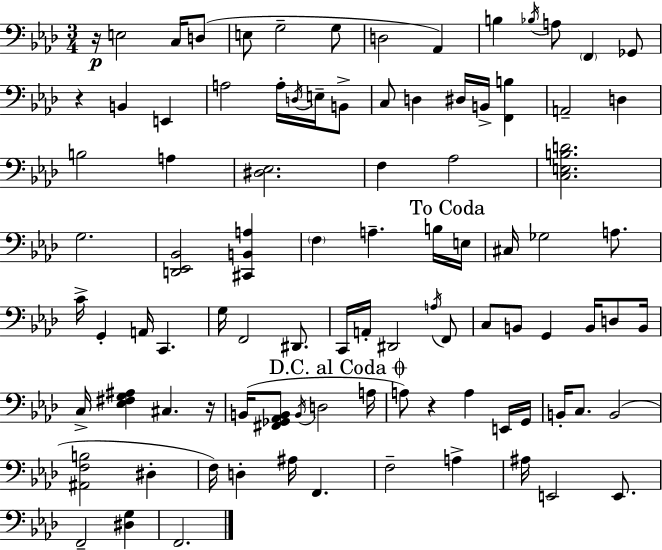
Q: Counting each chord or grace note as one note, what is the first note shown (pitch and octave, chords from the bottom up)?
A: E3